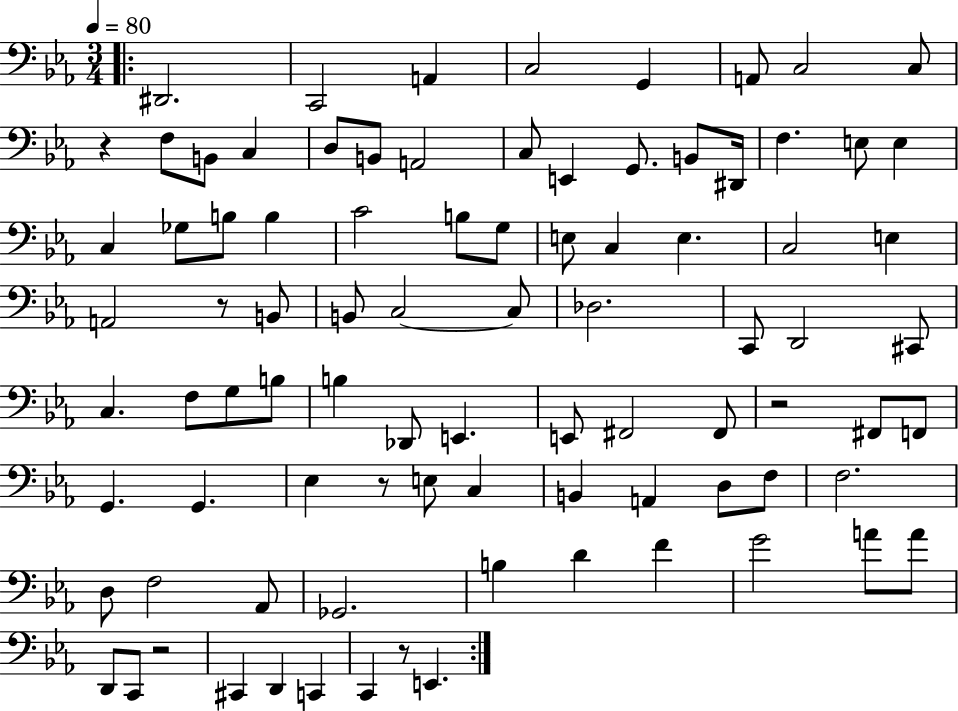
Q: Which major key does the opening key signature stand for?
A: Eb major